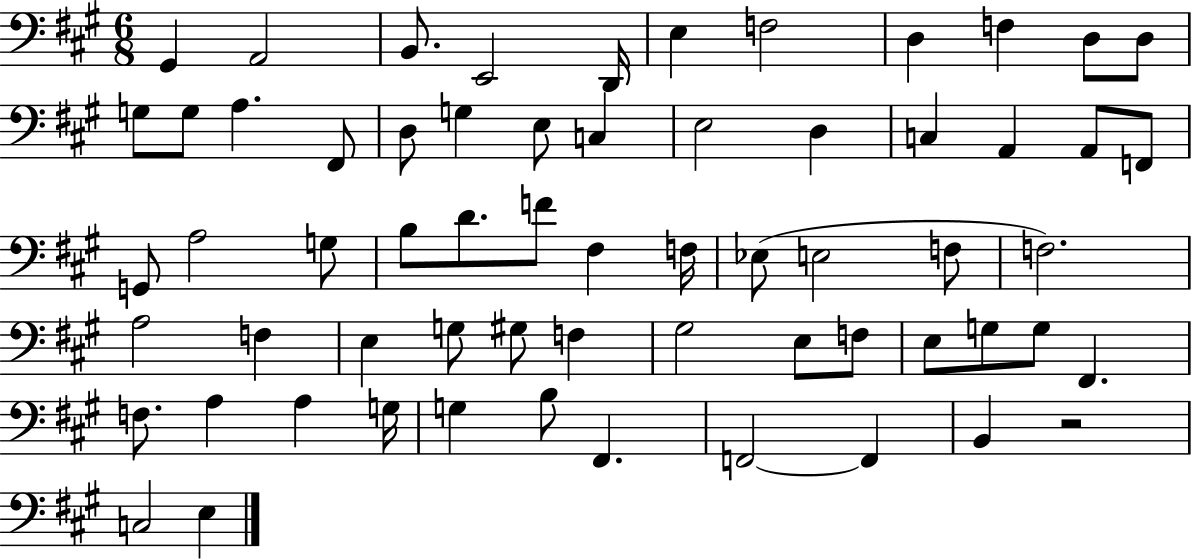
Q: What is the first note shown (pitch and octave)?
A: G#2